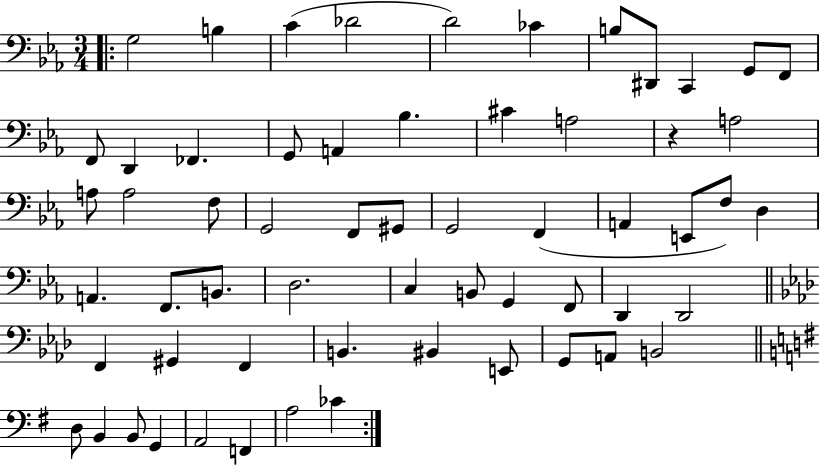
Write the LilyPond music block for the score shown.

{
  \clef bass
  \numericTimeSignature
  \time 3/4
  \key ees \major
  \repeat volta 2 { \bar ".|:" g2 b4 | c'4( des'2 | d'2) ces'4 | b8 dis,8 c,4 g,8 f,8 | \break f,8 d,4 fes,4. | g,8 a,4 bes4. | cis'4 a2 | r4 a2 | \break a8 a2 f8 | g,2 f,8 gis,8 | g,2 f,4( | a,4 e,8 f8) d4 | \break a,4. f,8. b,8. | d2. | c4 b,8 g,4 f,8 | d,4 d,2 | \break \bar "||" \break \key f \minor f,4 gis,4 f,4 | b,4. bis,4 e,8 | g,8 a,8 b,2 | \bar "||" \break \key e \minor d8 b,4 b,8 g,4 | a,2 f,4 | a2 ces'4 | }
}